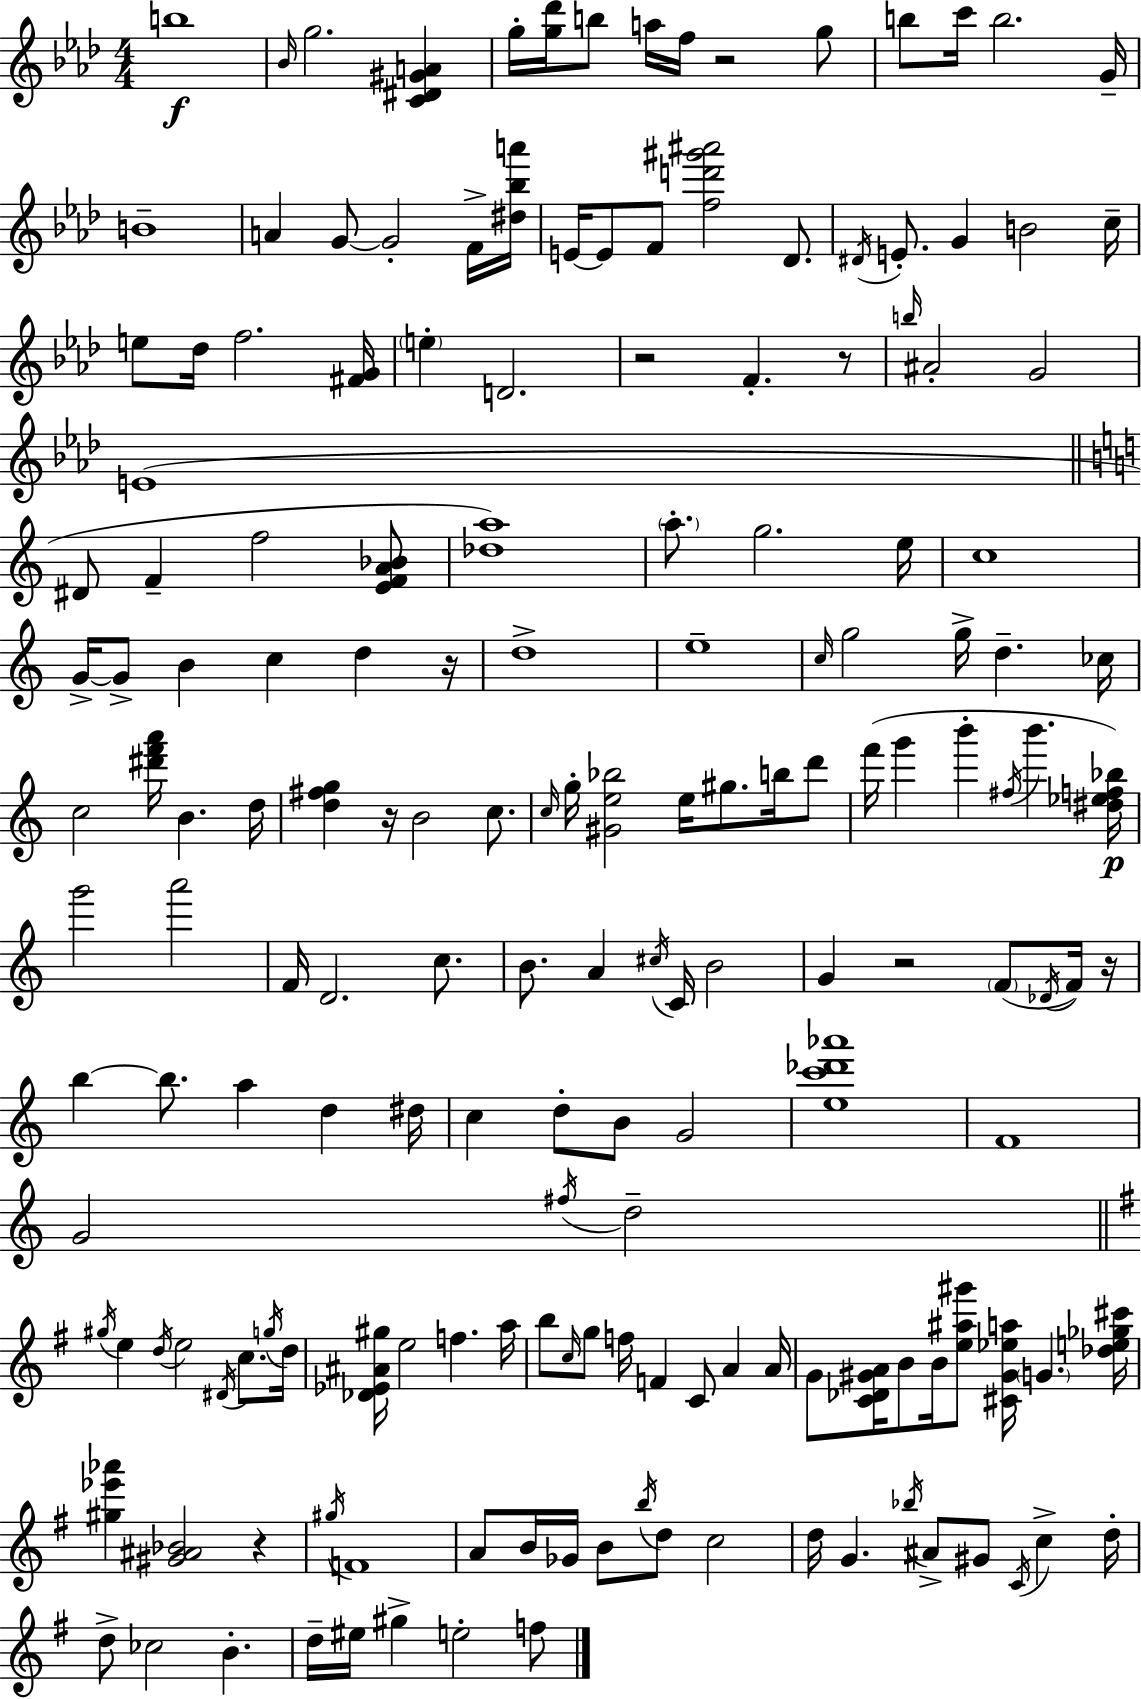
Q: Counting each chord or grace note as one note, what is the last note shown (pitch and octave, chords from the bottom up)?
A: F5